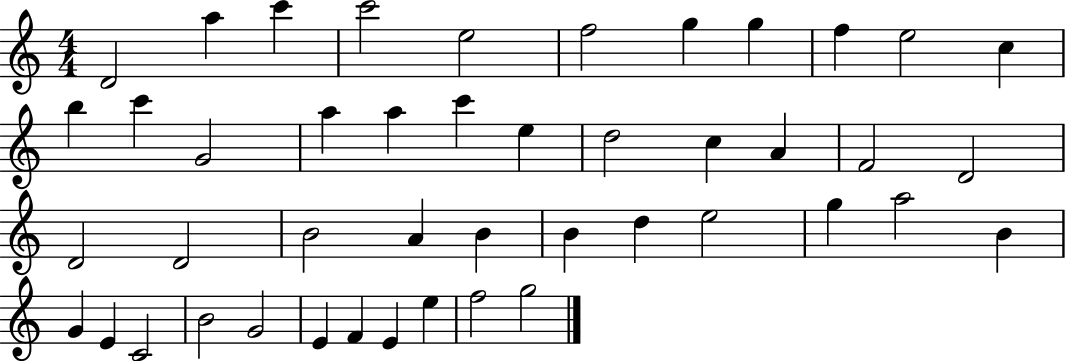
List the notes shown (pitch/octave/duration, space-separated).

D4/h A5/q C6/q C6/h E5/h F5/h G5/q G5/q F5/q E5/h C5/q B5/q C6/q G4/h A5/q A5/q C6/q E5/q D5/h C5/q A4/q F4/h D4/h D4/h D4/h B4/h A4/q B4/q B4/q D5/q E5/h G5/q A5/h B4/q G4/q E4/q C4/h B4/h G4/h E4/q F4/q E4/q E5/q F5/h G5/h